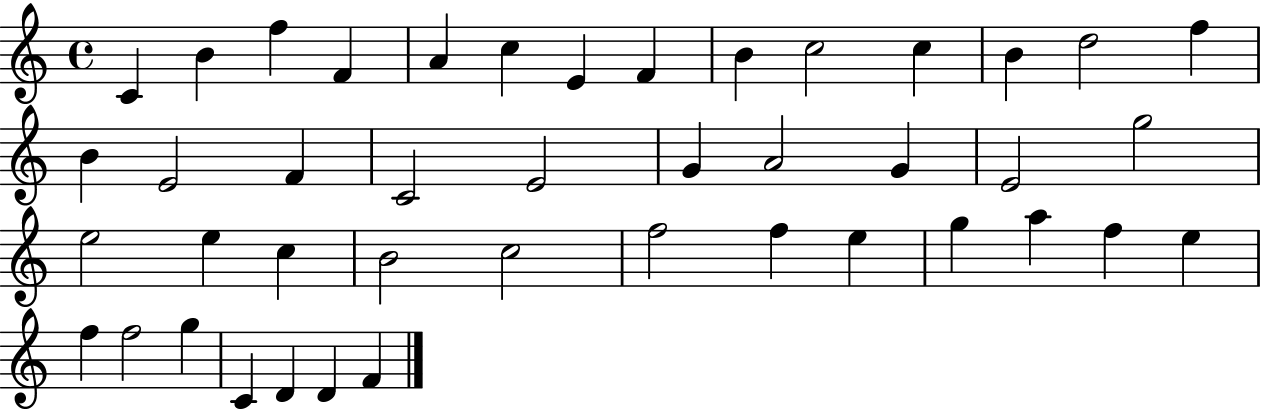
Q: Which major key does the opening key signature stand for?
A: C major